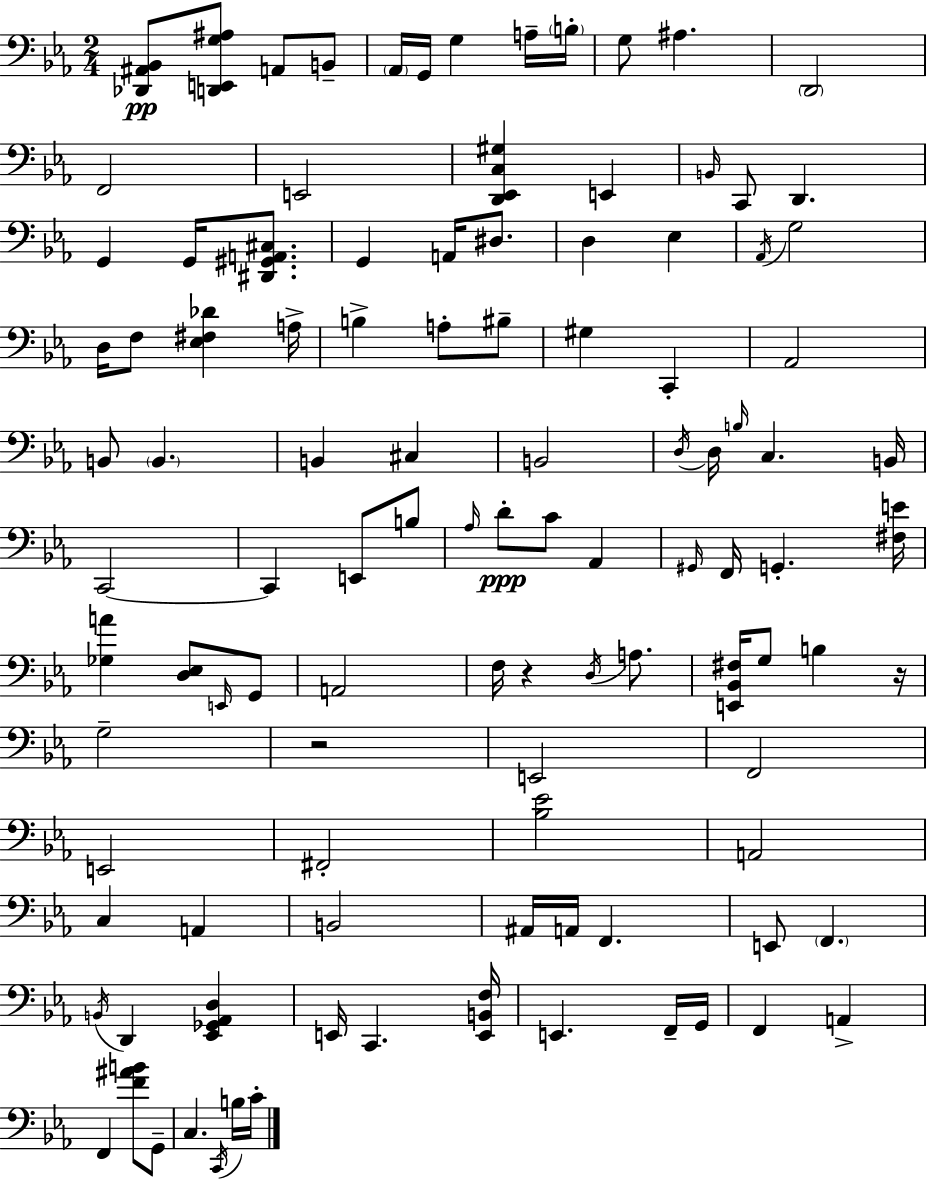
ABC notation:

X:1
T:
M:2/4
L:1/8
K:Eb clef=bass
!pp![_D,,^A,,B,,] [=D,,=E,,G,^A,] =A,, !tenuto!=B,, | A,,/2 G,,/2 G,2 !tenuto!=A,/2 .=B,/2 | G, ^A,3 | D,,4 |
F,,4 | =E,,4 | [D,,E,,C,^G,]2 =E,,2 | {=B,,/2} C,, D,,3 |
G,,2 G,,/2 [^D,,^G,,=A,,^C,]3/2 | G,,2 =A,,/2 ^D,3/2 | D,2 E,2 | {/A,,/2} G,4 |
D,/2 F, [E,^F,_D]2 !accent!=A,/2 | !accent!=B,2 .=A, !tenuto!^B, | ^G,2 .C,,2 | A,,4 |
=B,, =B,,3 | =B,,2 ^C,2 | =B,,4 | {/D,/2} D,/2 {=B,/2} C,3 =B,,/2 |
C,,4- | C,,2 =E,, =B, | {A,/2} !ppp!.D C A,,2 | {^G,,/2} F,,/2 .=G,,3 [^F,=E]/2 |
[_G,=A]2 [D,E,] {=E,,/2} =G,, | =A,,4 | F,/2 z2 {/D,/2} =A,3/2 | [=E,,B,,^F,]/2 G, =B,2 z/2 |
!tenuto!G,4 | z4 | =E,,4 | F,,4 |
=E,,4 | .^F,,4 | [B,E]4 | =A,,4 |
C,2 =A,,2 | =B,,4 | ^A,,/2 =A,,/2 F,,3 | =E,, F,,3 |
{/=B,,/2} D,,2 [E,,_G,,A,,D,]2 | =E,,/2 C,,3 [=E,,=B,,F,]/2 | =E,,3 !tenuto!F,,/2 G,,/2 | F,,2 !accent!=A,,2 |
F,,2 [F^A=B] !tenuto!G,, | C,3 {/C,,/2} =B,/2 .C/2 |]